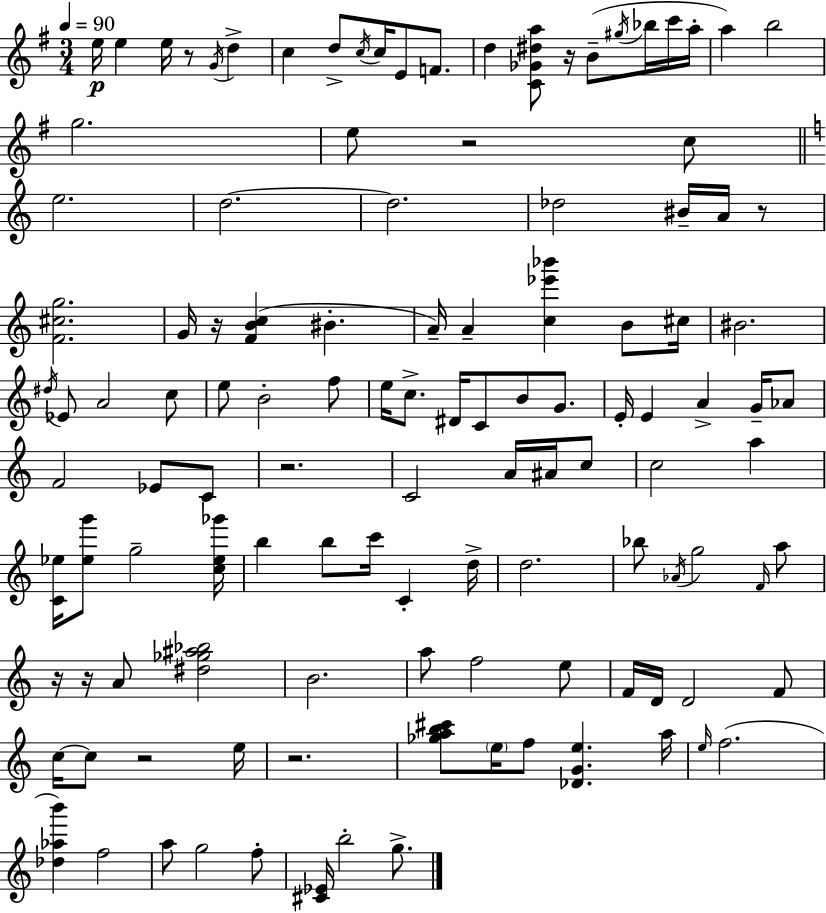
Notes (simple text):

E5/s E5/q E5/s R/e {G4/s} D5/q C5/q D5/e {C5/s} C5/s E4/e F4/e. D5/q [C4,Gb4,D#5,A5]/e R/s B4/e {G#5/s} Bb5/s C6/s A5/s A5/q B5/h G5/h. E5/e R/h C5/e E5/h. D5/h. D5/h. Db5/h B#4/s A4/s R/e [F4,C#5,G5]/h. G4/s R/s [F4,B4,C5]/q B#4/q. A4/s A4/q [C5,Eb6,Bb6]/q B4/e C#5/s B#4/h. {D#5/s} Eb4/e A4/h C5/e E5/e B4/h F5/e E5/s C5/e. D#4/s C4/e B4/e G4/e. E4/s E4/q A4/q G4/s Ab4/e F4/h Eb4/e C4/e R/h. C4/h A4/s A#4/s C5/e C5/h A5/q [C4,Eb5]/s [Eb5,G6]/e G5/h [C5,Eb5,Gb6]/s B5/q B5/e C6/s C4/q D5/s D5/h. Bb5/e {Ab4/s} G5/h {F4/s} A5/e R/s R/s A4/e [D#5,Gb5,A#5,Bb5]/h B4/h. A5/e F5/h E5/e F4/s D4/s D4/h F4/e C5/s C5/e R/h E5/s R/h. [Gb5,A5,B5,C#6]/e E5/s F5/e [Db4,G4,E5]/q. A5/s {E5/s} F5/h. [Db5,Ab5,B6]/q F5/h A5/e G5/h F5/e [C#4,Eb4]/s B5/h G5/e.